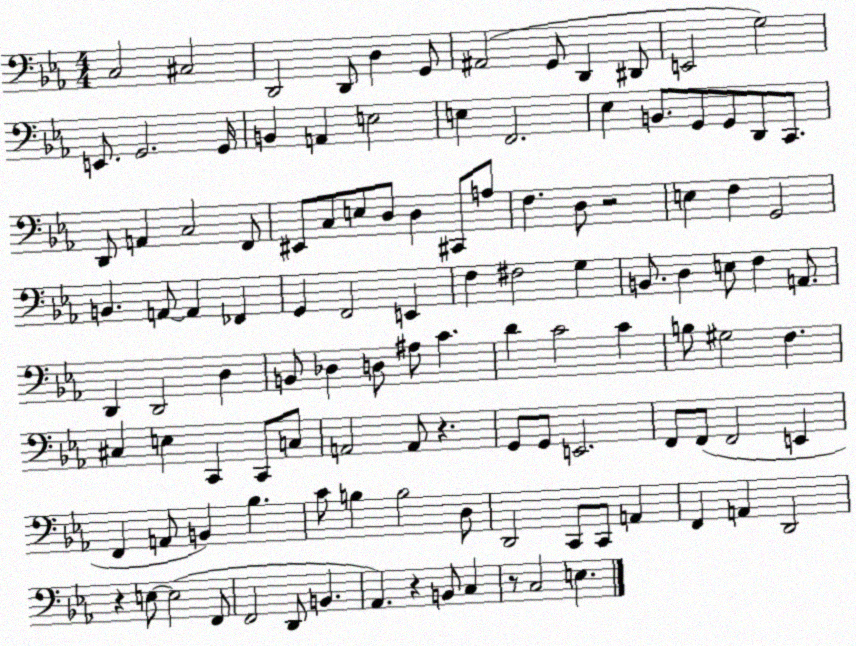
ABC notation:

X:1
T:
M:4/4
L:1/8
K:Eb clef=bass
C,4 ^C,4 | D,,4 D,, D,2 G,, | (^A,,4 G,, D,,2 ^D,, | =E,,4 G,4) |
=E,,3/2 G,,6 G,,/2 | =B,,2 =A,,2 =E,4 | =E,2 F,,6 | E,2 =B,,3/2 G,, G,, D,, C,,3/2 |
D,, =A,,2 C,4 F,, | ^E,, C, =E, D, D,2 ^C,, =A, | F,3 D, z4 | =E,2 F,2 G,,4 |
=B,,3 =A,,- =A,,2 _F,,2 | G,,2 F,,4 =E,,2 | F,2 ^F,4 G,2 | =B,,3/2 D,2 =E, F,2 =A,,3/2 |
D,,2 D,,4 D,2 | =B,, _D,2 =D, ^A, C3 | D2 C4 C2 | =B, ^G,4 F,3 |
^C,2 =E,2 =C,,2 =C,, =C, | =A,,4 =A,, z3 | G,, G,, =E,,6 | F,, (F,, F,,4 =E,,2 |
F,,2 =A,, =B,,2) _B,3 | C =B,2 =B,4 D, | D,,4 C,, C,, =A,,2 | F,,2 =A,,2 D,,4 |
z2 =E,- (=E,4 F,, | F,,4 D,, =B,,3 | A,,3) z2 =B,, C,2 | z C,4 =E,3 |]